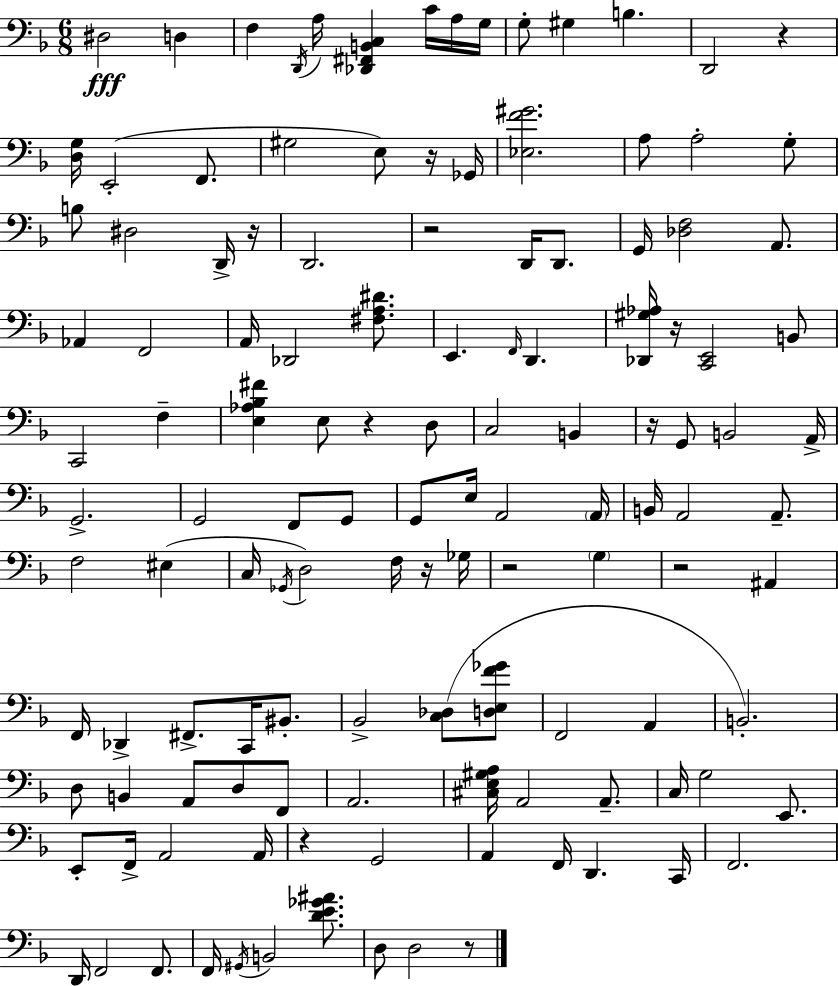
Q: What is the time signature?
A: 6/8